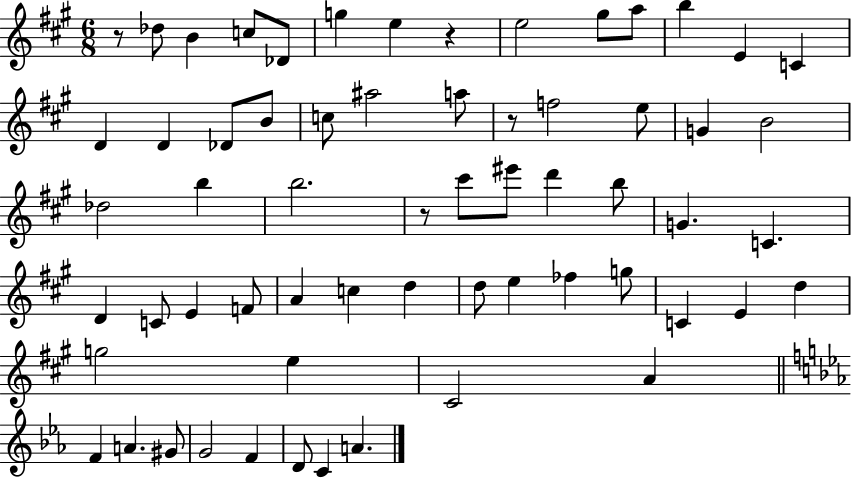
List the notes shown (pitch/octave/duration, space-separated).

R/e Db5/e B4/q C5/e Db4/e G5/q E5/q R/q E5/h G#5/e A5/e B5/q E4/q C4/q D4/q D4/q Db4/e B4/e C5/e A#5/h A5/e R/e F5/h E5/e G4/q B4/h Db5/h B5/q B5/h. R/e C#6/e E#6/e D6/q B5/e G4/q. C4/q. D4/q C4/e E4/q F4/e A4/q C5/q D5/q D5/e E5/q Fb5/q G5/e C4/q E4/q D5/q G5/h E5/q C#4/h A4/q F4/q A4/q. G#4/e G4/h F4/q D4/e C4/q A4/q.